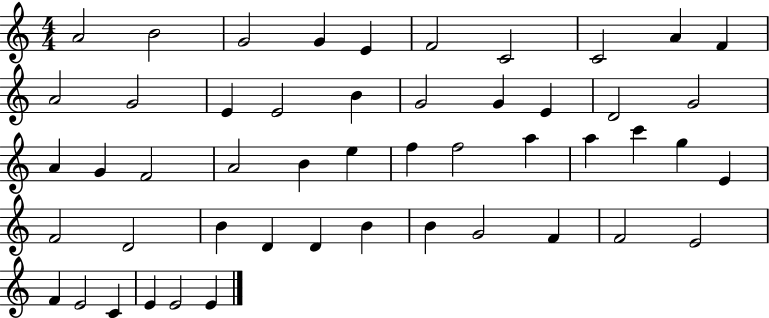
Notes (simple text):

A4/h B4/h G4/h G4/q E4/q F4/h C4/h C4/h A4/q F4/q A4/h G4/h E4/q E4/h B4/q G4/h G4/q E4/q D4/h G4/h A4/q G4/q F4/h A4/h B4/q E5/q F5/q F5/h A5/q A5/q C6/q G5/q E4/q F4/h D4/h B4/q D4/q D4/q B4/q B4/q G4/h F4/q F4/h E4/h F4/q E4/h C4/q E4/q E4/h E4/q